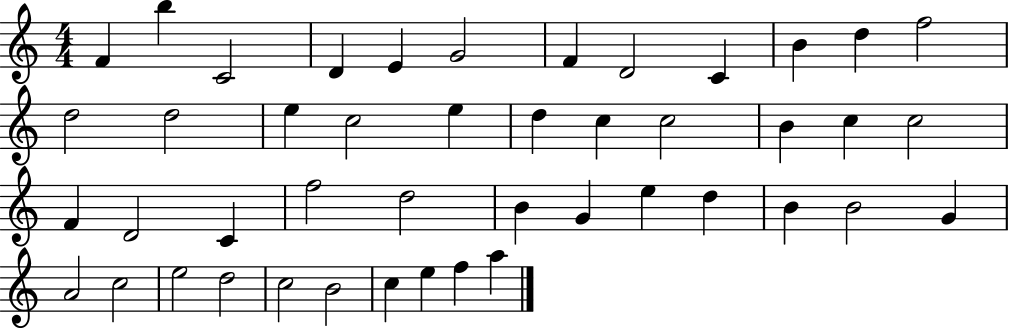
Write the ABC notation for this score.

X:1
T:
M:4/4
L:1/8
K:C
F2 b2 C4 | D2 E2 G4 | F2 D4 C2 | B2 d2 f4 |
d4 d4 | e2 c4 e2 | d2 c2 c4 | B2 c2 c4 |
F2 D4 C2 | f4 d4 | B2 G2 e2 d2 | B2 B4 G2 |
A4 c4 | e4 d4 | c4 B4 | c2 e2 f2 a2 |]